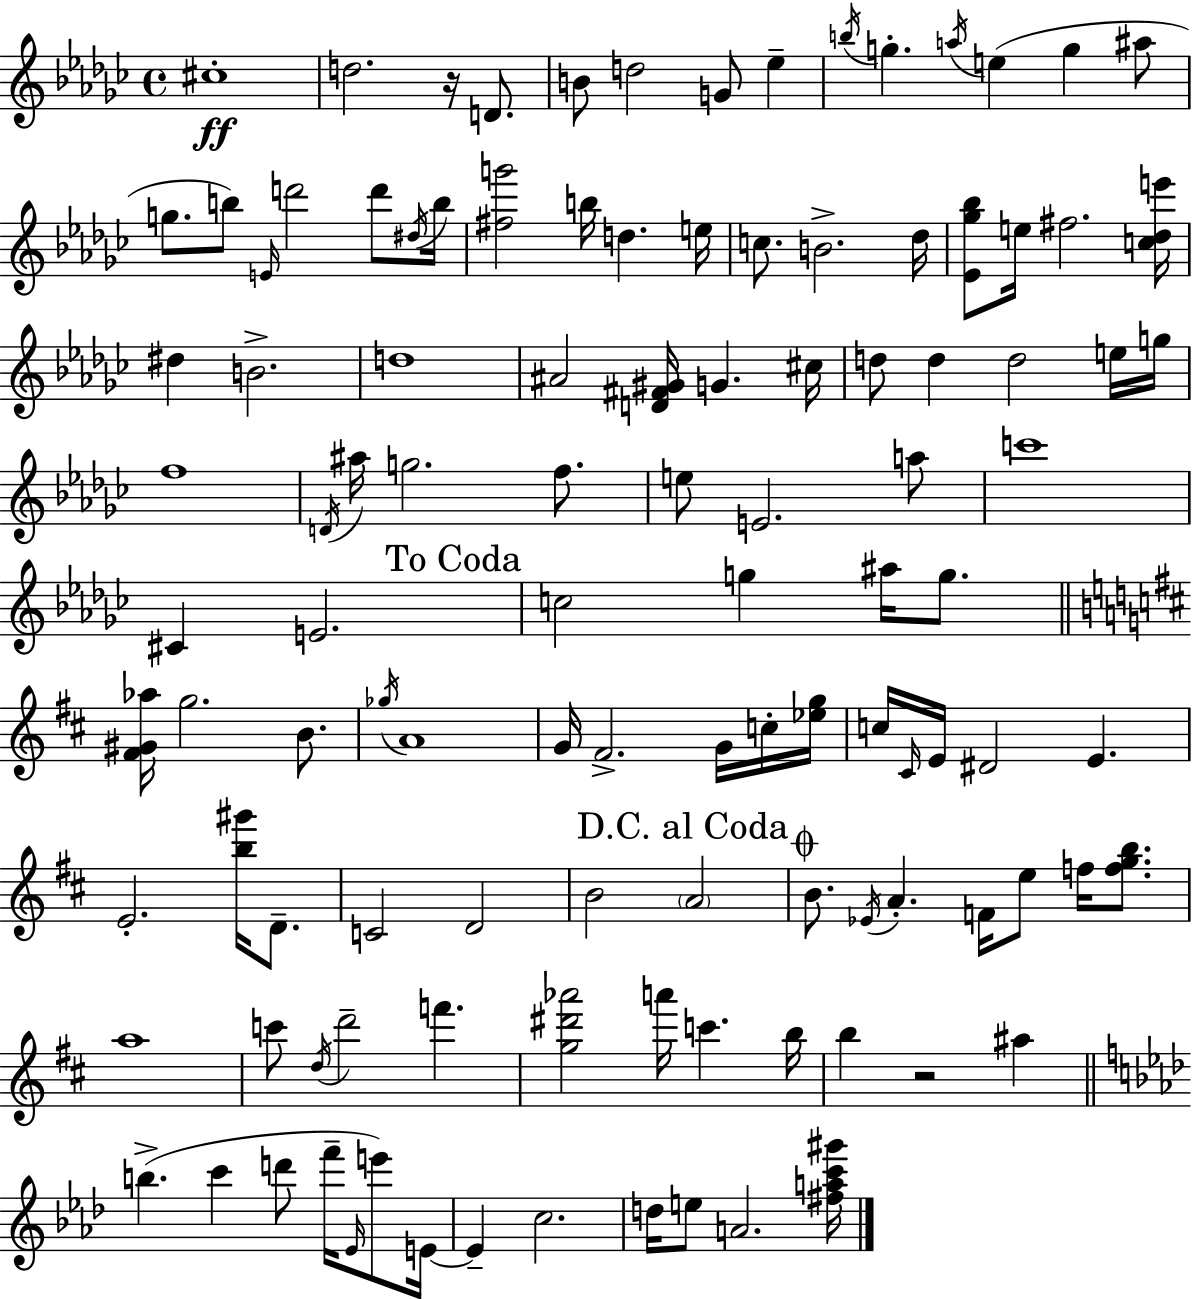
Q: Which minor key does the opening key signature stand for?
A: Eb minor